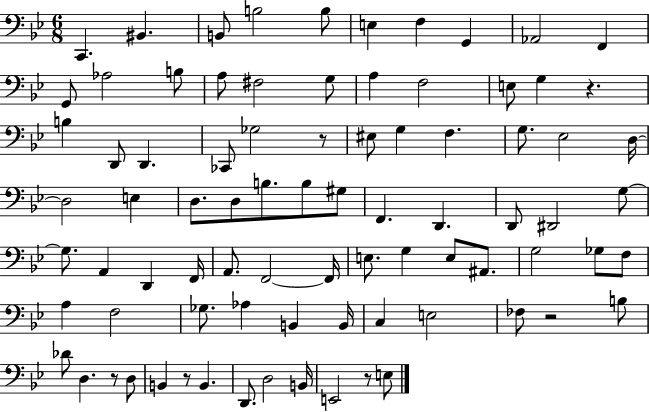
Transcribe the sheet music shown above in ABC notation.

X:1
T:
M:6/8
L:1/8
K:Bb clef=bass
C,,3 ^B,,3 | =B,, =B,4 =B, | =E,2 F,2 G,,2 | _A,,4 F,,2 |
G,, _A,4 =B, | A, ^F,4 G, | A,2 F,4 | =E, G,2 z3 |
=B,2 D,, D,,3 | _C,, _G,4 z | ^E, G,2 F,3 | G,3/2 E,4 D,/2- |
D,4 =E,2 | D,3/2 D, =B,3/2 =B, ^G, | F,,3 D,,3 | D,, ^D,,4 G,- |
G,3/2 A,,2 D,,2 F,,/2 | A,,3/2 F,,4- F,,/2 | =E,3/2 G,2 =E, ^A,,3/2 | G,4 _G, F, |
A,2 F,4 | _G,3/2 _A,2 =B,,2 =B,,/2 | C,2 =E,4 | _F, z4 =B, |
_D =D,3 z =D, | =B,,2 z =B,,3 | D,,3/2 D,4 =B,,/2 | =E,,4 z =E, |]